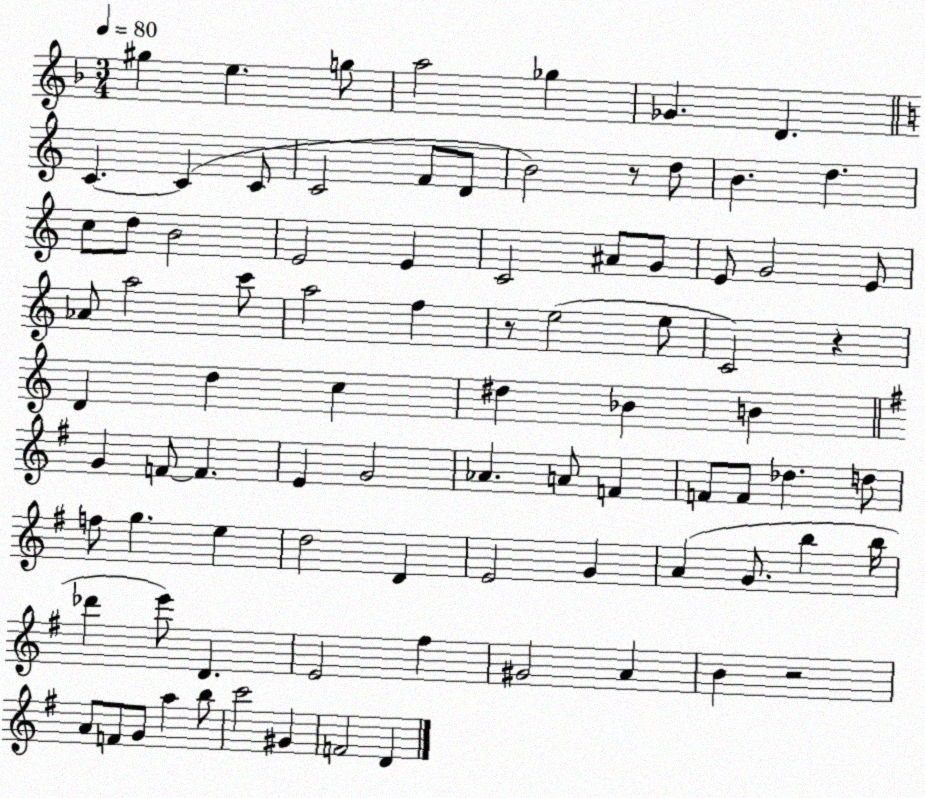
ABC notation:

X:1
T:
M:3/4
L:1/8
Q:1/4=80
K:F
^g2 e3 =g | a4 _g2 | _G3 D3 ||
K:Am
C3- (C2 C | C4 F D | B4) z d | B3 d3 |
c d B4 | E4 E2 | C4 ^A G | E G4 E |
_A =a4 c' | a4 f2 | z (e4 e | C4) z2 |
D2 d2 c2 | ^d2 _B2 =B2 ||
K:Em
G2 =F- =F3 | E2 G4 | _A3 =A =F2 | =F =F _d3 =d |
=f g3 e2 | d4 D2 | E4 G2 | (A2 G3/2 b2 b/2 |
_d'2 e') =D3 | E4 f2 | ^G4 A2 | B2 z4 |
A =F G a2 b | c'4 ^G2 | =F4 D2 |]